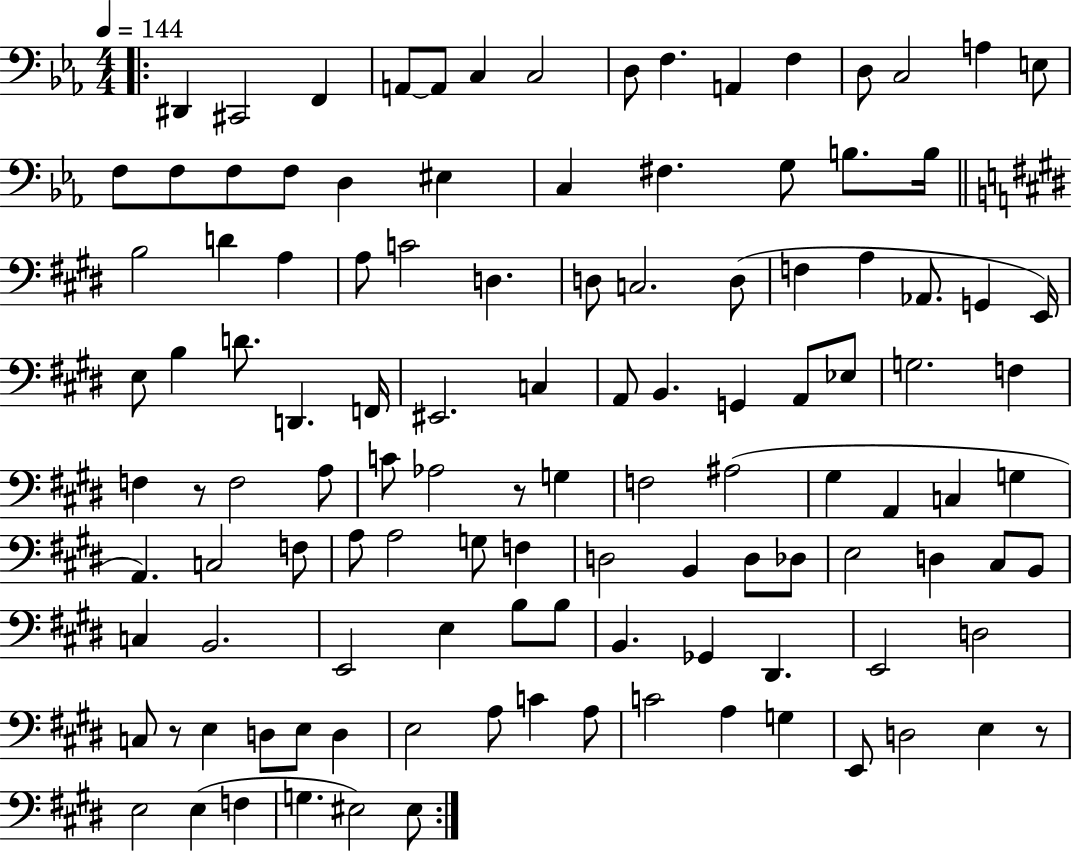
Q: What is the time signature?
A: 4/4